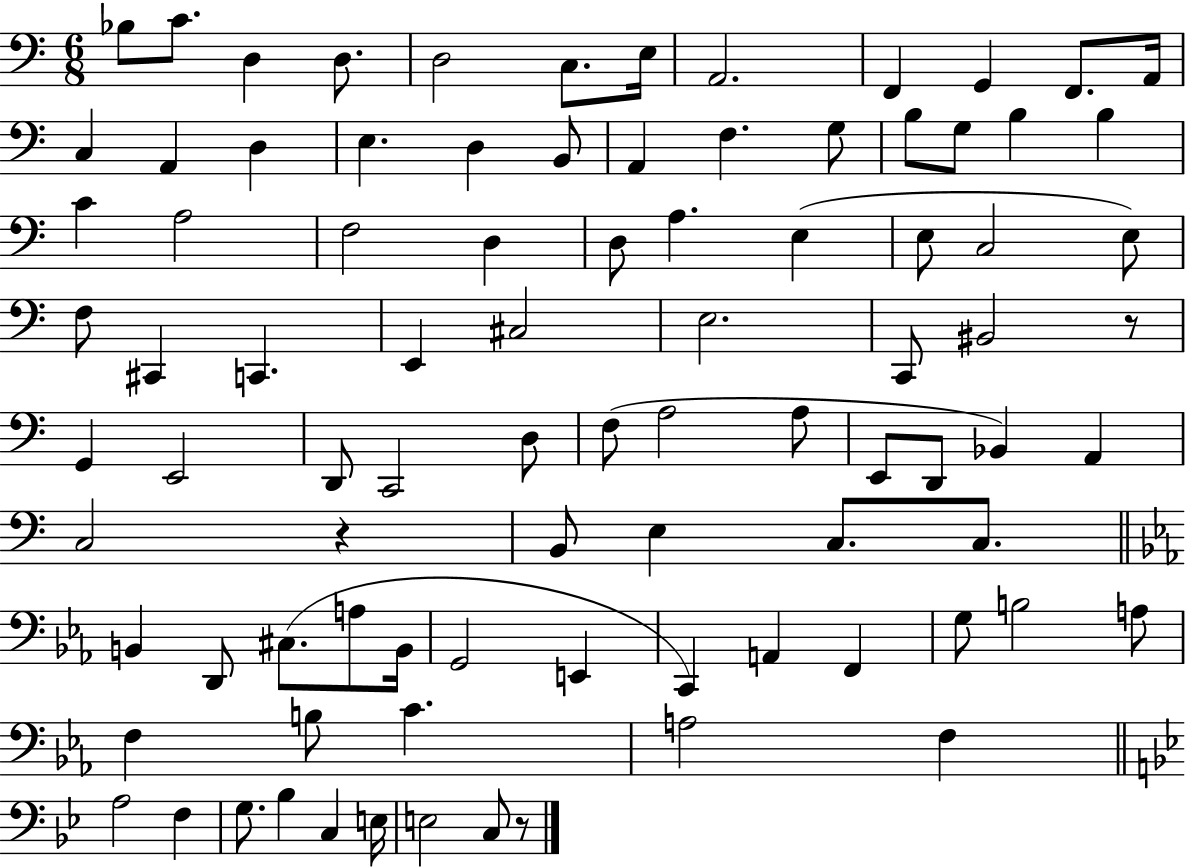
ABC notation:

X:1
T:
M:6/8
L:1/8
K:C clef=bass
_B, C3/2 D,2 D,3/2 | D,4 C,3/2 E,/2 | A,,6 | F,,2 G,,2 F,,3/2 A,,/2 |
C,2 A,,2 D,2 | E,3 D,2 B,, | A,,2 F,3 G, | B, G, B,2 B,2 |
C2 A,4 | F,4 D,2 | D, A,3 (E,2 | E, C,4 E,) |
F, ^C,,2 =C,,3 | E,,2 ^C,4 | E,6 | C,, ^B,,4 z |
G,,2 E,,4 | D,, C,,4 D, | (F, A,4 A, | E,, D,, _B,,2) A,,2 |
C,4 z2 | B,, E,2 C,3/2 C,3/2 ||
K:Cm clef=bass
=B,,2 D,, (^C,3/2 =A, =B,,/2 | G,,4 =E,,2 | C,,2) =A,,2 F,,2 | G, =B,4 =A, |
F,2 =B, C3 | =A,4 F,2 ||
K:Bb clef=bass
A,4 F,2 | G,3/2 B,2 C,2 =E,/2 | =E,4 C, z |]